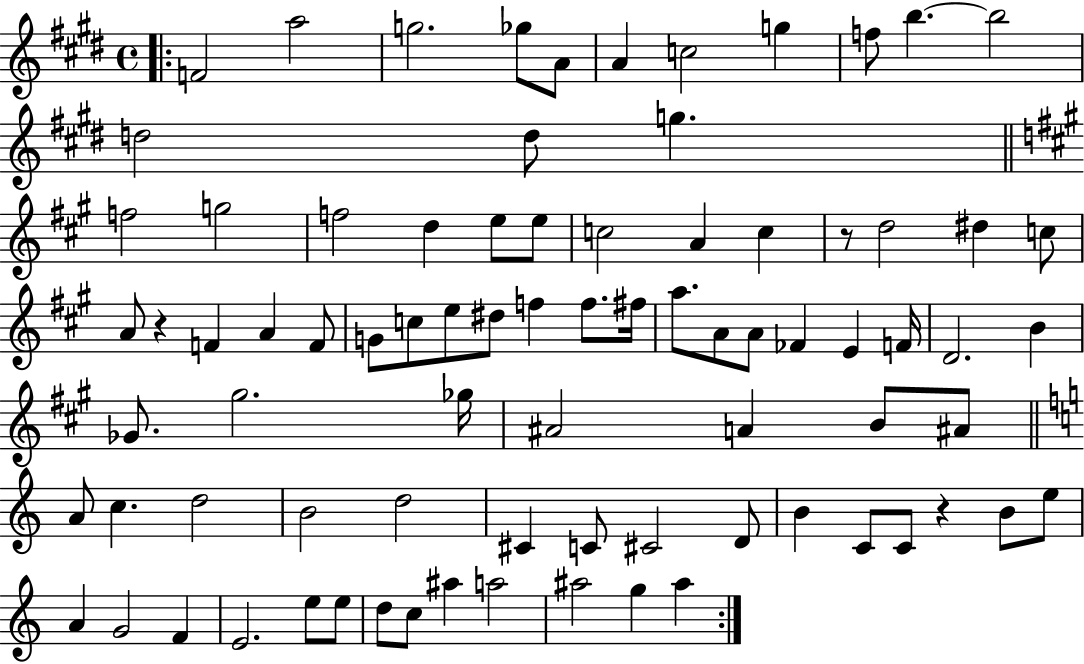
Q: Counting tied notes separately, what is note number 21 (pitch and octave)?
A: C5